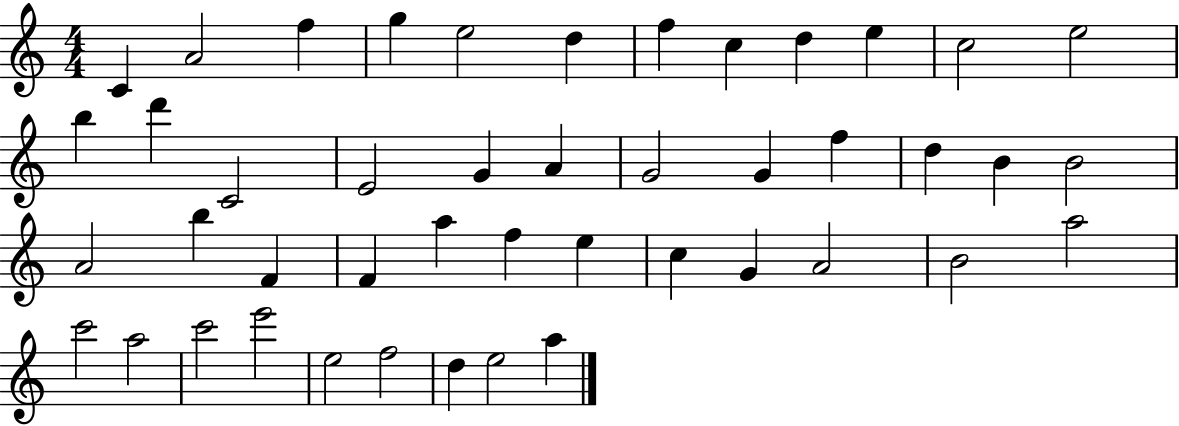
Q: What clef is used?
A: treble